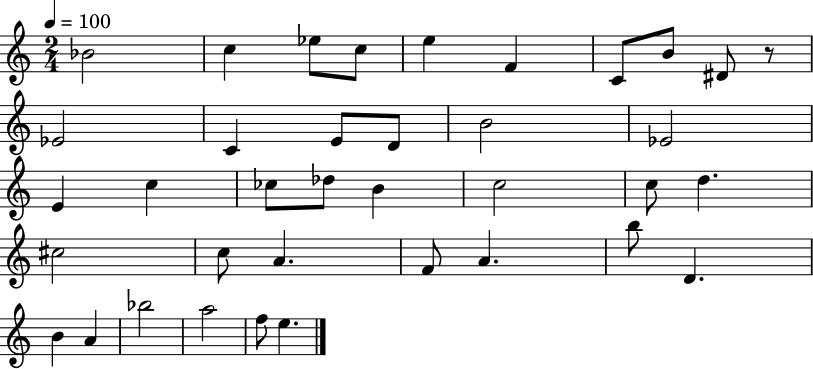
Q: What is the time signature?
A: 2/4